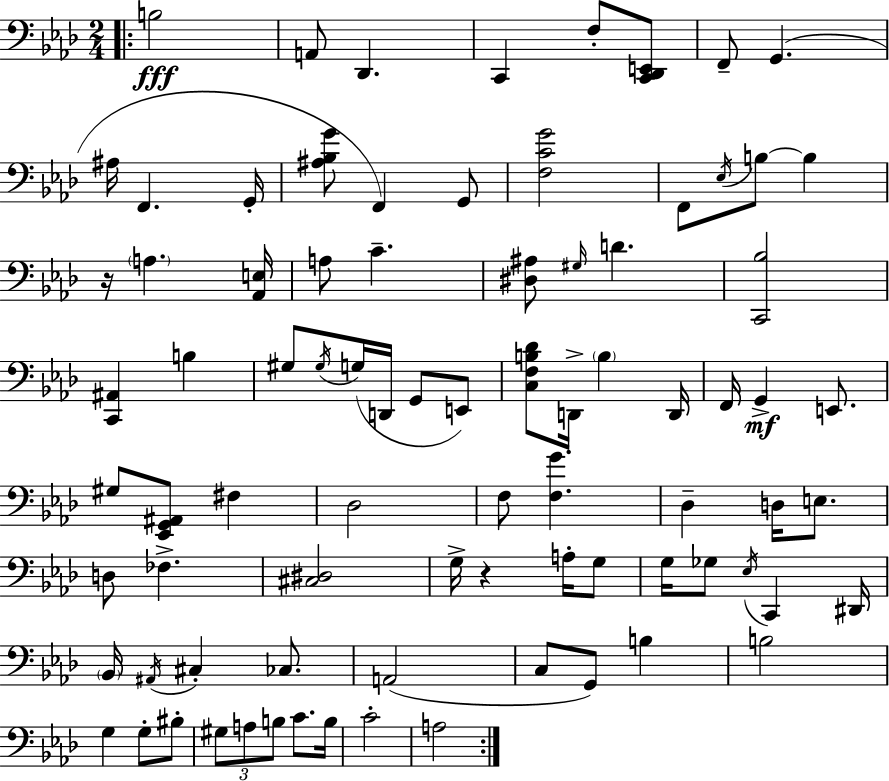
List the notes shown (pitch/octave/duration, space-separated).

B3/h A2/e Db2/q. C2/q F3/e [C2,Db2,E2]/e F2/e G2/q. A#3/s F2/q. G2/s [A#3,Bb3,G4]/e F2/q G2/e [F3,C4,G4]/h F2/e {Eb3/s} B3/e B3/q R/s A3/q. [Ab2,E3]/s A3/e C4/q. [D#3,A#3]/e {G#3/s} D4/q. [C2,Bb3]/h [C2,A#2]/q B3/q G#3/e {G#3/s} G3/s D2/s G2/e E2/e [C3,F3,B3,Db4]/e D2/s B3/q D2/s F2/s G2/q E2/e. G#3/e [Eb2,G2,A#2]/e F#3/q Db3/h F3/e [F3,G4]/q. Db3/q D3/s E3/e. D3/e Fb3/q. [C#3,D#3]/h G3/s R/q A3/s G3/e G3/s Gb3/e {Eb3/s} C2/q D#2/s Bb2/s {A#2/s} C#3/q Cb3/e. A2/h C3/e G2/e B3/q B3/h G3/q G3/e B#3/e 3(G#3/e A3/e B3/e) C4/e. B3/s C4/h A3/h